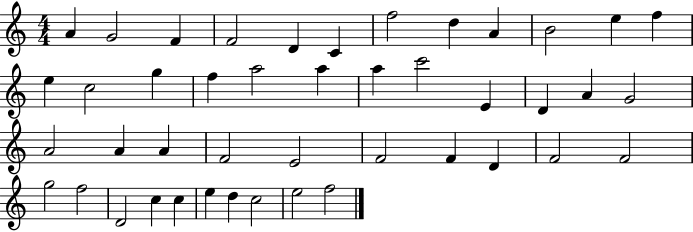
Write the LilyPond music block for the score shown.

{
  \clef treble
  \numericTimeSignature
  \time 4/4
  \key c \major
  a'4 g'2 f'4 | f'2 d'4 c'4 | f''2 d''4 a'4 | b'2 e''4 f''4 | \break e''4 c''2 g''4 | f''4 a''2 a''4 | a''4 c'''2 e'4 | d'4 a'4 g'2 | \break a'2 a'4 a'4 | f'2 e'2 | f'2 f'4 d'4 | f'2 f'2 | \break g''2 f''2 | d'2 c''4 c''4 | e''4 d''4 c''2 | e''2 f''2 | \break \bar "|."
}